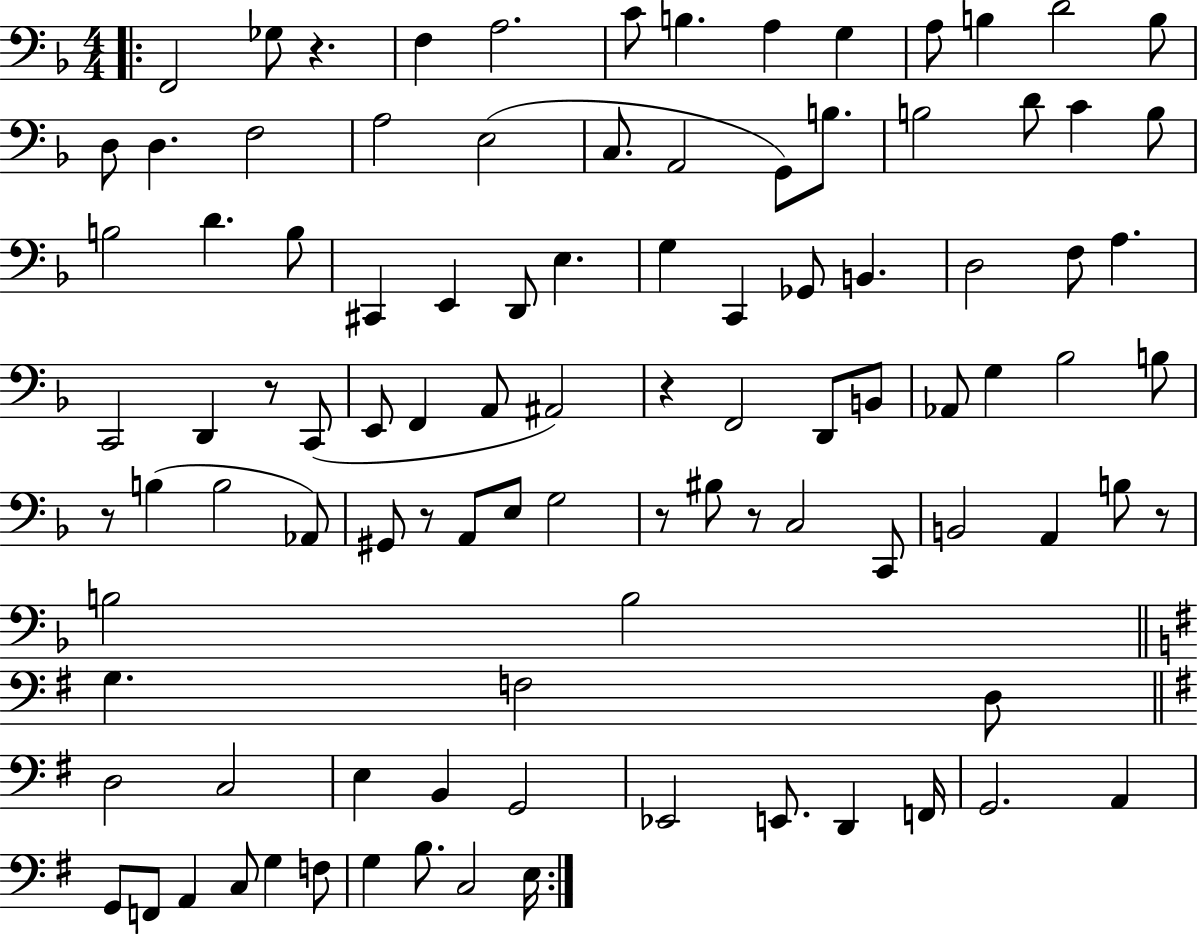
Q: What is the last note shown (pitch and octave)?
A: E3